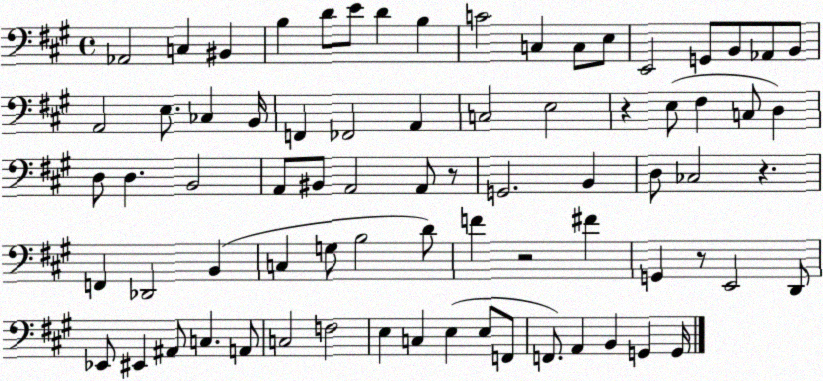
X:1
T:
M:C
L:1/8
K:A clef=bass
_A,,4 =C,2 ^B,,2 | B,2 D E D2 B,2 | =C4 =C,2 =C, E, | E,,4 =G,, B,, _A,, B,, |
A,,4 E,3/2 _C,2 B,,/2 | =F,,2 _F,,4 A,,2 | =C,4 E,4 | z2 (E, F,2 =C, D,2) |
D, D,3 B,,4 | A,, ^B,, A,,4 A,, z | =G,,6 B,,2 | D, _C,4 z3 |
=F,,2 _D,,4 (B,,2 | =C,2 =G, B,4 D) | =F2 z4 ^F2 | =G,,2 z E,,4 D,, |
_E,, ^E,,2 ^A,, =C,3 =A,, | =C,4 =F,4 | E,2 =C,2 (E,2 E, =F,, | =F,,3/2) A,,2 B,,2 =G,,2 =G,,/2 |]